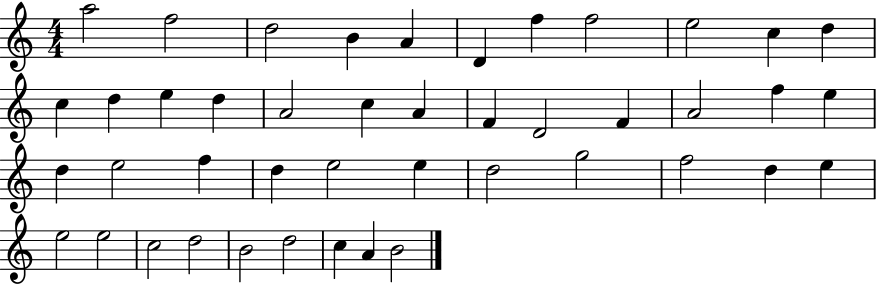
{
  \clef treble
  \numericTimeSignature
  \time 4/4
  \key c \major
  a''2 f''2 | d''2 b'4 a'4 | d'4 f''4 f''2 | e''2 c''4 d''4 | \break c''4 d''4 e''4 d''4 | a'2 c''4 a'4 | f'4 d'2 f'4 | a'2 f''4 e''4 | \break d''4 e''2 f''4 | d''4 e''2 e''4 | d''2 g''2 | f''2 d''4 e''4 | \break e''2 e''2 | c''2 d''2 | b'2 d''2 | c''4 a'4 b'2 | \break \bar "|."
}